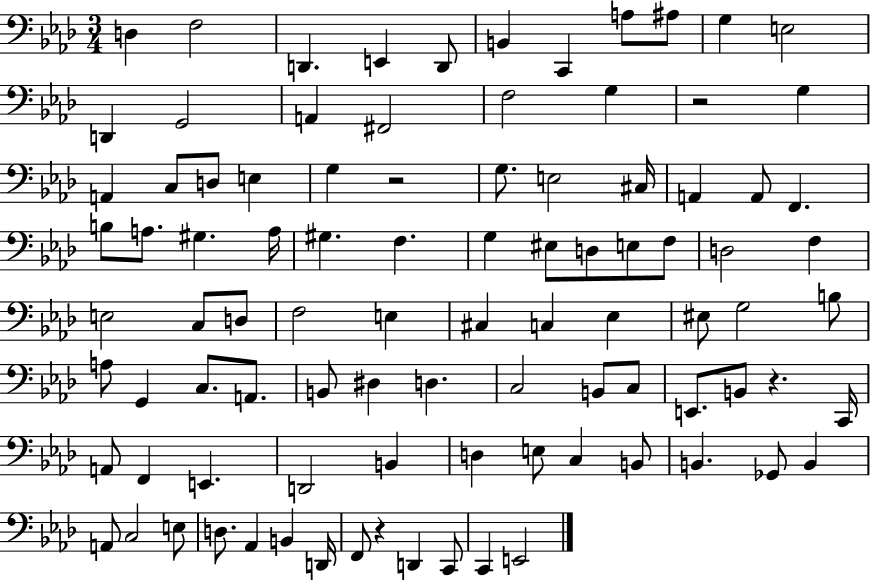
X:1
T:
M:3/4
L:1/8
K:Ab clef=bass
=D,2 F,4 | =D,,3 =E,,2 =D,, | =B,,2 C,,2 =A, ^A, | G,2 =E,4 |
=D,,2 G,,4 | =A,,2 ^F,,4 | F,4 G,2 | z4 G,2 |
=A,,2 C, =D, =E,2 | G,2 z4 | G,3/2 =E,4 ^C,/2 | =A,,2 =A,, F,,3 |
=B, =A,3/2 ^G,3 =A,/2 | ^G,3 F,3 | G,2 ^E, =D, =E, F, | =D,4 F,2 |
=E,4 C, =D, | F,4 =E,2 | ^C,2 =C,2 E,2 | ^E, G,4 =B, |
=A, G,,2 C,3/2 =A,,3/2 | =B,, ^D,2 =D,3 | C,4 =B,, C, | =E,,3/2 =B,, z3 C,,/2 |
=A,, F,,2 =E,,3 | =D,,4 =B,,2 | =D,2 =E, C,2 =B,, | =B,,3 _G,, =B,,2 |
=A,, C,4 =E, | =D,3/2 A,,2 =B,,2 =D,,/2 | F,, z2 =D,,2 C,, | C,,2 =E,,4 |]